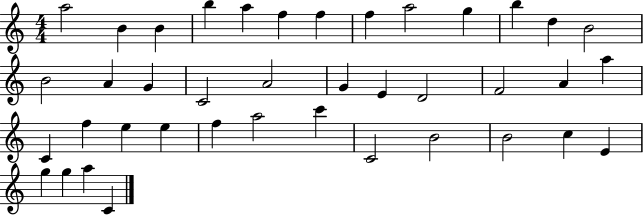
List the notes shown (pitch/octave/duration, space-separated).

A5/h B4/q B4/q B5/q A5/q F5/q F5/q F5/q A5/h G5/q B5/q D5/q B4/h B4/h A4/q G4/q C4/h A4/h G4/q E4/q D4/h F4/h A4/q A5/q C4/q F5/q E5/q E5/q F5/q A5/h C6/q C4/h B4/h B4/h C5/q E4/q G5/q G5/q A5/q C4/q